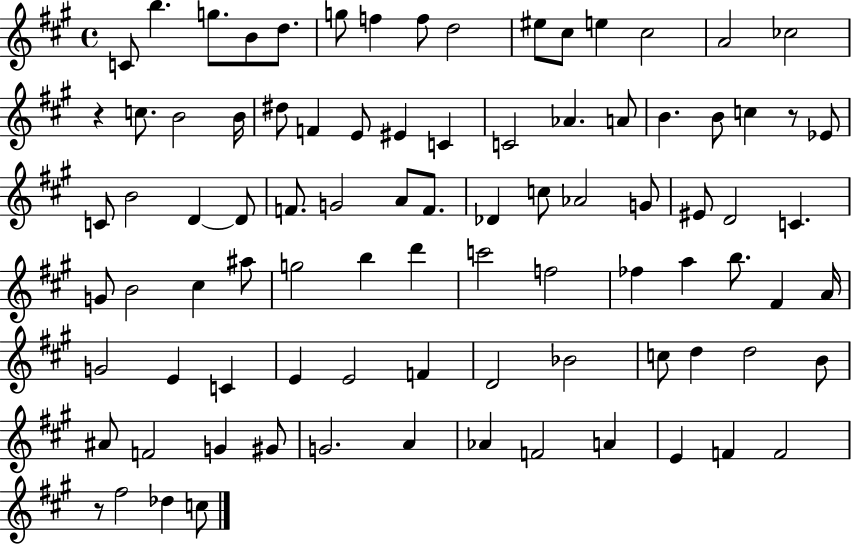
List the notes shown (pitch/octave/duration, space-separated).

C4/e B5/q. G5/e. B4/e D5/e. G5/e F5/q F5/e D5/h E#5/e C#5/e E5/q C#5/h A4/h Cb5/h R/q C5/e. B4/h B4/s D#5/e F4/q E4/e E#4/q C4/q C4/h Ab4/q. A4/e B4/q. B4/e C5/q R/e Eb4/e C4/e B4/h D4/q D4/e F4/e. G4/h A4/e F4/e. Db4/q C5/e Ab4/h G4/e E#4/e D4/h C4/q. G4/e B4/h C#5/q A#5/e G5/h B5/q D6/q C6/h F5/h Fb5/q A5/q B5/e. F#4/q A4/s G4/h E4/q C4/q E4/q E4/h F4/q D4/h Bb4/h C5/e D5/q D5/h B4/e A#4/e F4/h G4/q G#4/e G4/h. A4/q Ab4/q F4/h A4/q E4/q F4/q F4/h R/e F#5/h Db5/q C5/e